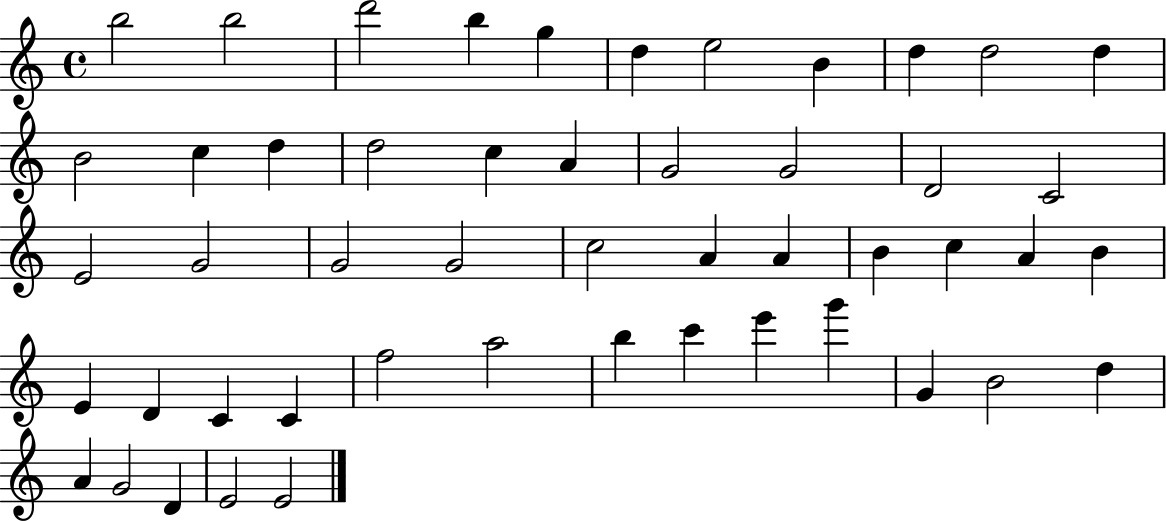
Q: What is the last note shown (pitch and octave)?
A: E4